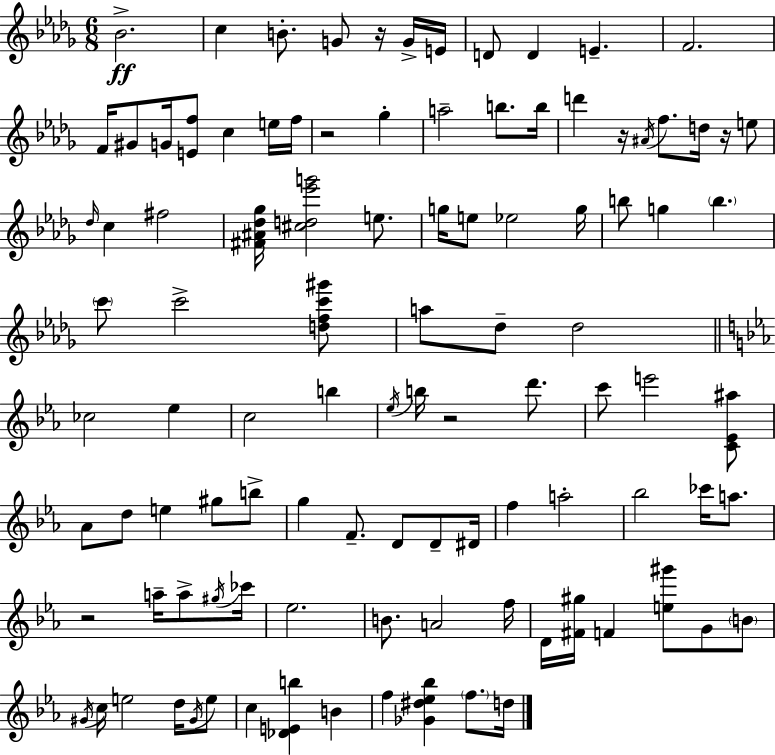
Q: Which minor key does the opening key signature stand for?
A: Bb minor